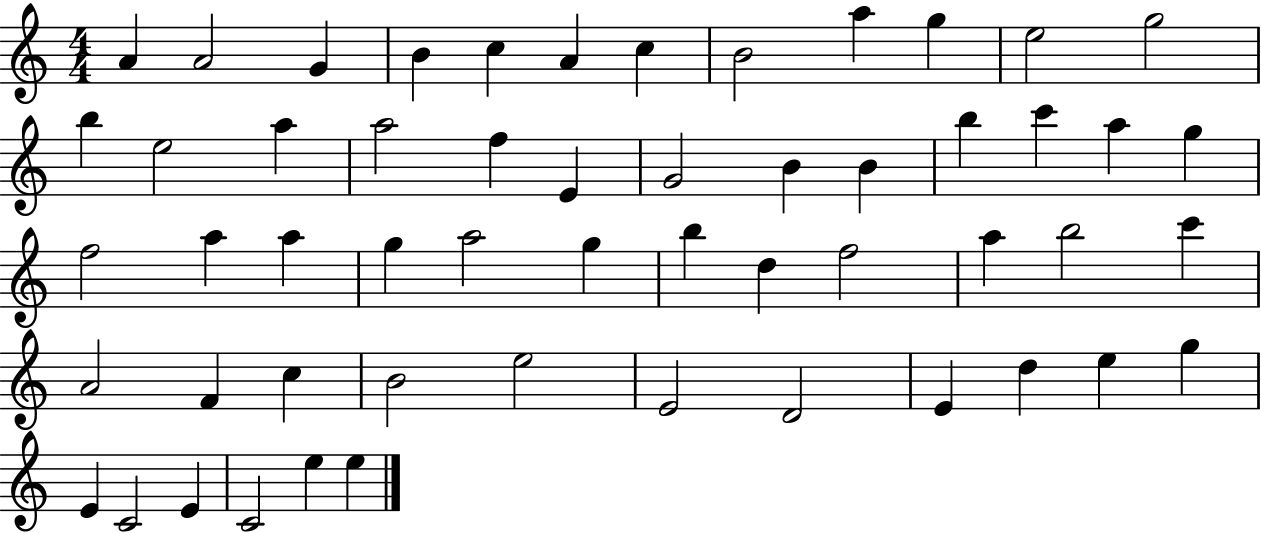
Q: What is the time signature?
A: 4/4